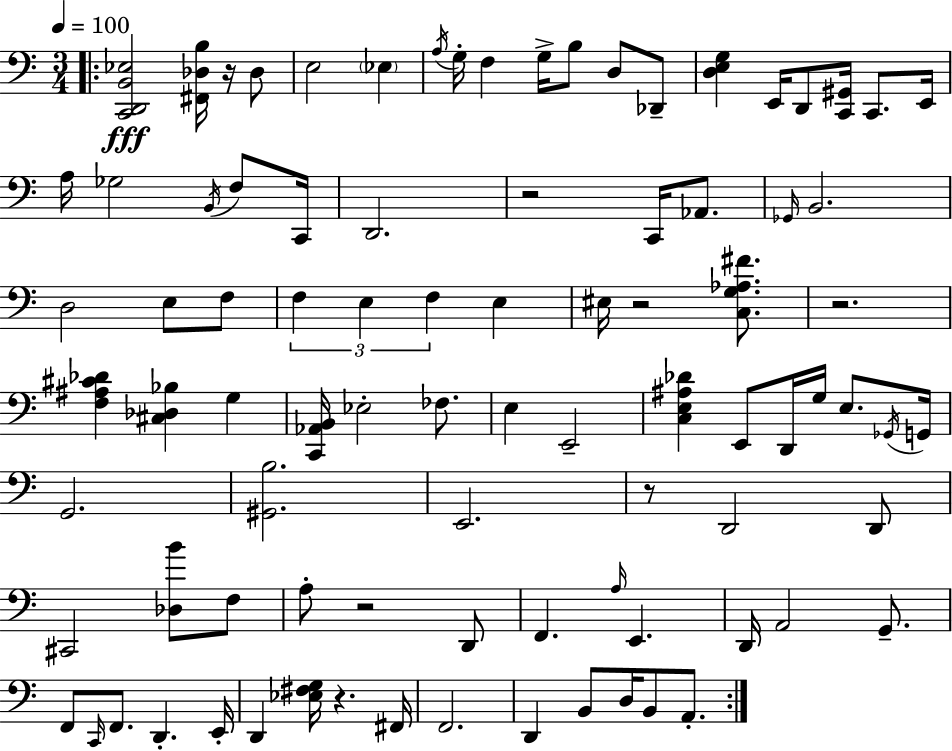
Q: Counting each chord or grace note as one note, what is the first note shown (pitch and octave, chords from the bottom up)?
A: [C2,D2,B2,Eb3]